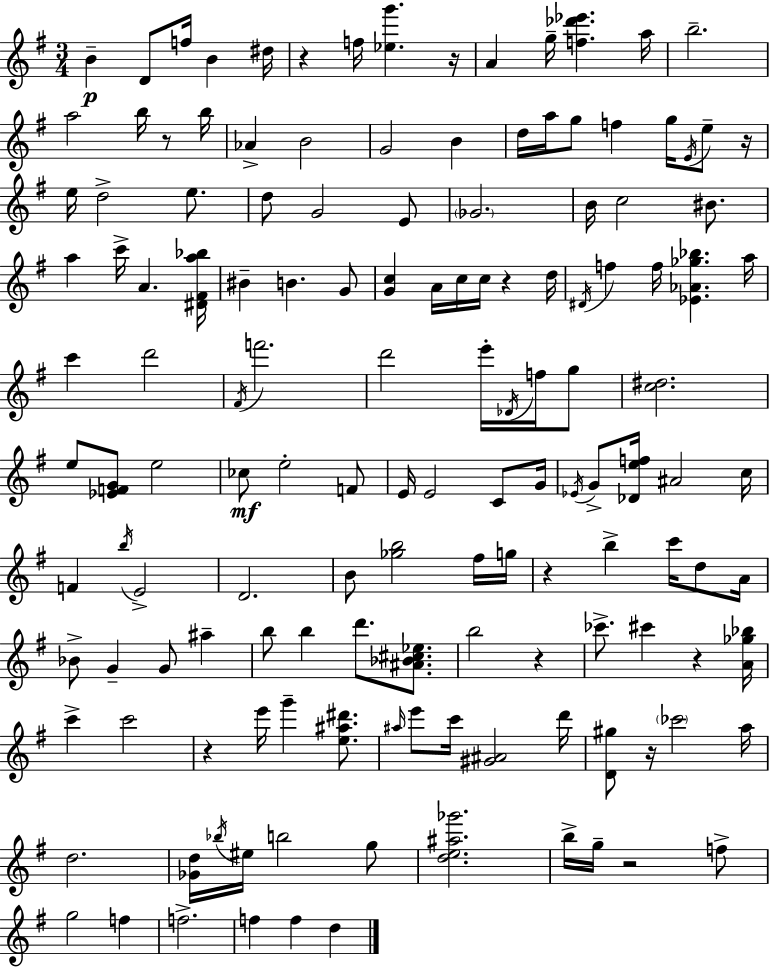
B4/q D4/e F5/s B4/q D#5/s R/q F5/s [Eb5,G6]/q. R/s A4/q G5/s [F5,Db6,Eb6]/q. A5/s B5/h. A5/h B5/s R/e B5/s Ab4/q B4/h G4/h B4/q D5/s A5/s G5/e F5/q G5/s {E4/s} E5/e R/s E5/s D5/h E5/e. D5/e G4/h E4/e Gb4/h. B4/s C5/h B#4/e. A5/q C6/s A4/q. [D#4,F#4,A5,Bb5]/s B#4/q B4/q. G4/e [G4,C5]/q A4/s C5/s C5/s R/q D5/s {D#4/s} F5/q F5/s [Eb4,Ab4,Gb5,Bb5]/q. A5/s C6/q D6/h {F#4/s} F6/h. D6/h E6/s {Db4/s} F5/s G5/e [C5,D#5]/h. E5/e [Eb4,F4,G4]/e E5/h Cb5/e E5/h F4/e E4/s E4/h C4/e G4/s {Eb4/s} G4/e [Db4,E5,F5]/s A#4/h C5/s F4/q {B5/s} E4/h D4/h. B4/e [Gb5,B5]/h F#5/s G5/s R/q B5/q C6/s D5/e A4/s Bb4/e G4/q G4/e A#5/q B5/e B5/q D6/e. [A#4,Bb4,C#5,Eb5]/e. B5/h R/q Cb6/e. C#6/q R/q [A4,Gb5,Bb5]/s C6/q C6/h R/q E6/s G6/q [E5,A#5,D#6]/e. {A#5/s} E6/e C6/s [G#4,A#4]/h D6/s [D4,G#5]/e R/s Cb6/h A5/s D5/h. [Gb4,D5]/s {Bb5/s} E#5/s B5/h G5/e [D5,E5,A#5,Gb6]/h. B5/s G5/s R/h F5/e G5/h F5/q F5/h. F5/q F5/q D5/q